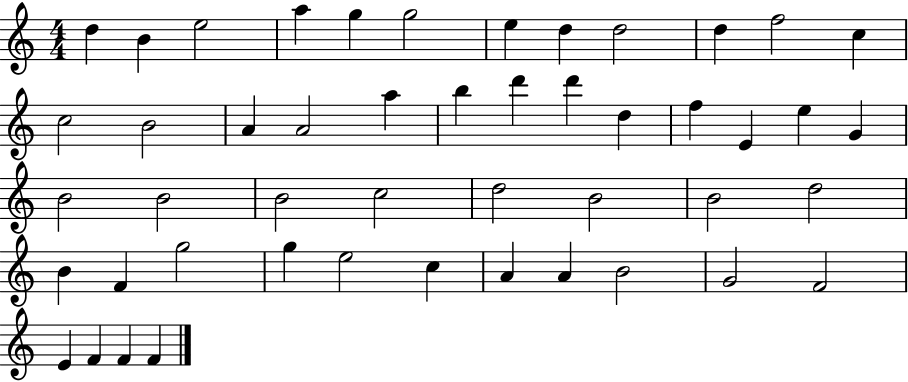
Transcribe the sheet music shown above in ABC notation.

X:1
T:
M:4/4
L:1/8
K:C
d2 B2 e4 | a2 g2 g4 | e2 d2 d4 | d2 f4 c2 |
c4 B4 | A2 A4 a2 | b2 d'2 d'2 d2 | f2 E2 e2 G2 |
B4 B4 | B4 c4 | d4 B4 | B4 d4 |
B2 F2 g4 | g2 e4 c2 | A2 A2 B4 | G4 F4 |
E2 F2 F2 F2 |]